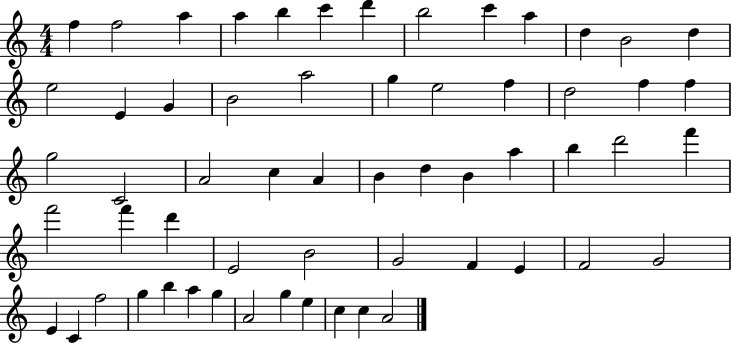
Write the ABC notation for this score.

X:1
T:
M:4/4
L:1/8
K:C
f2 f4 a2 | a2 b2 c'2 d'2 | b4 c'2 a2 | d2 B4 d2 |
e4 E2 G2 | B4 a4 | g2 e4 f2 | d4 f2 f2 |
g4 C4 | A4 c2 A2 | B2 d2 B2 a2 | b2 d'4 f'2 |
f'4 f'2 d'2 | E4 B4 | G4 F2 E2 | F4 G4 |
E2 C2 f4 | g2 b2 a2 g2 | A4 g2 e2 | c2 c2 A4 |]